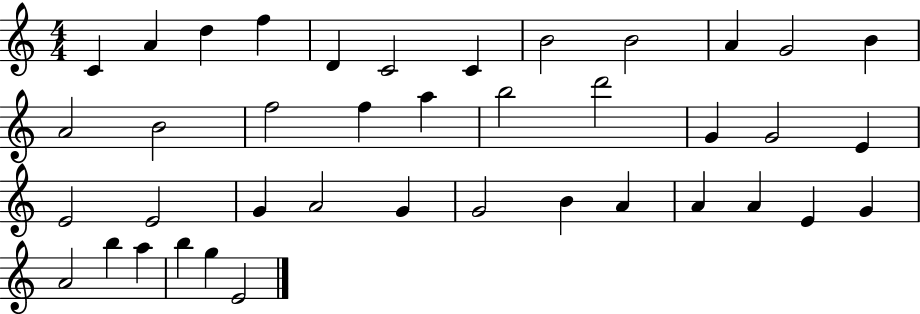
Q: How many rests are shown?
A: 0